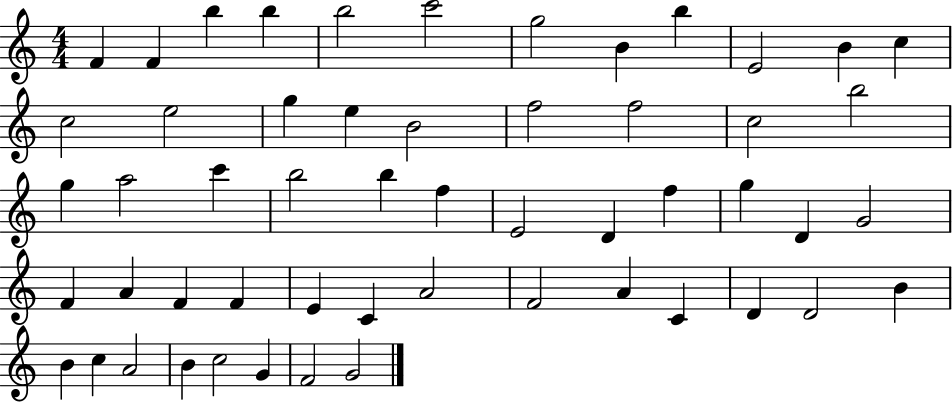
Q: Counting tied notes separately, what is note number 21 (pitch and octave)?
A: B5